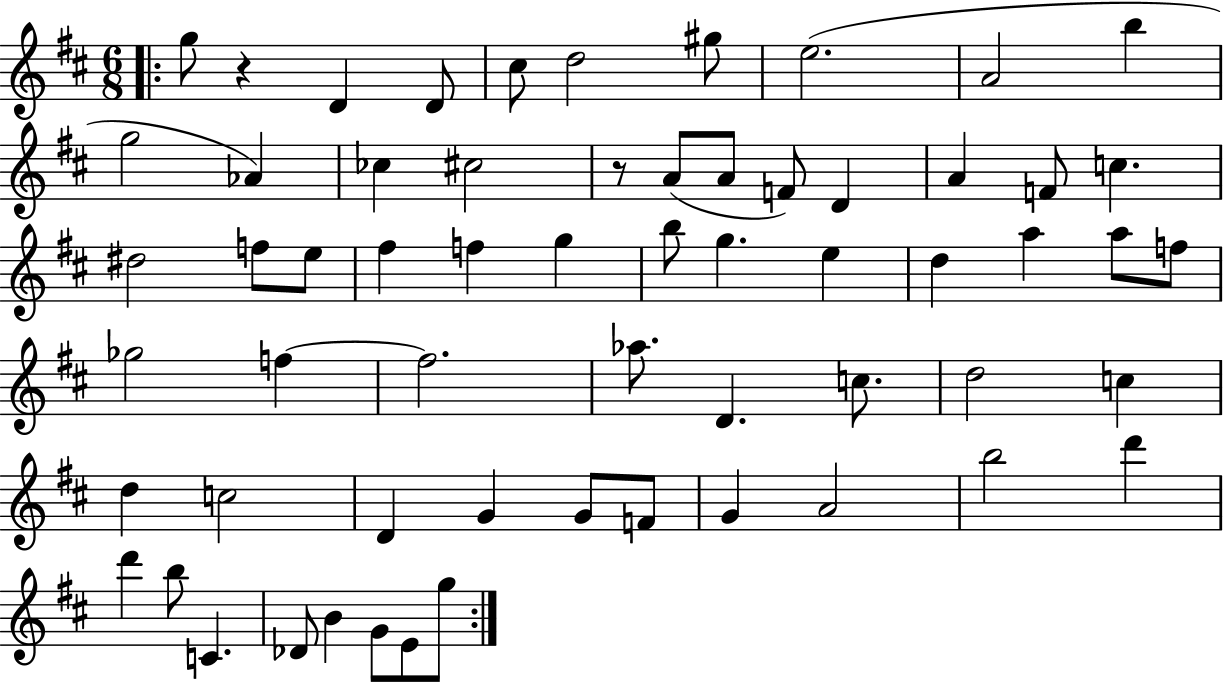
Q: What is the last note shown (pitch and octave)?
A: G5